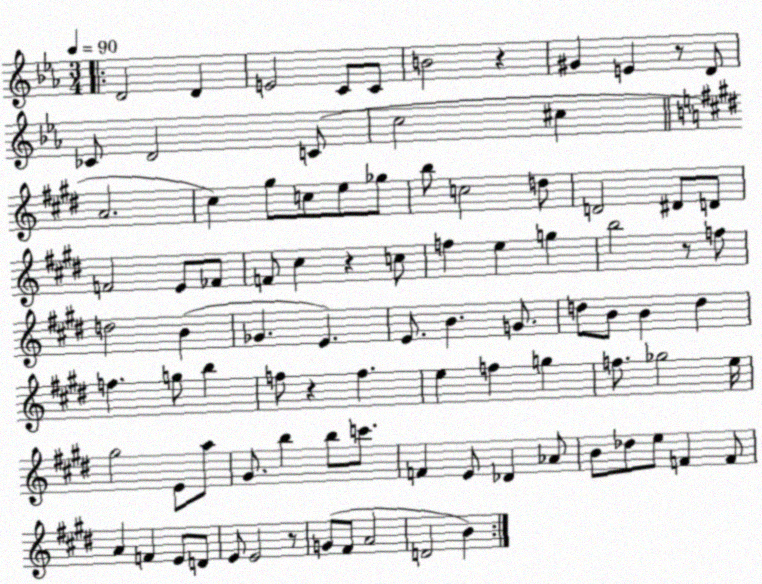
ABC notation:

X:1
T:
M:3/4
L:1/8
Q:1/4=90
K:Eb
|: D4 D2 | =E4 C C | =B4 z2 | ^G2 =E2 z D |
_C D4 (=C | c4 ^c2 ||
K:E
A6 | c2) g =c e _g | b =c4 =d | =D4 ^D =D |
=F4 E _F | =F c2 z2 =c | =f2 e2 =g2 | b4 z =f |
=d4 (B2 | _G3 E3) | E3/2 B3 =G3/2 | =d B B2 =d2 |
=f3 =g b2 | =f z2 =f3 | e2 =f2 =g2 | =f3/2 _g4 e/2 |
g4 E a | G3/2 b2 b =c'3/2 | =F2 E _D2 _A | B _d e =F2 =F |
A2 =F2 E =D | E E4 z | (=G F A4 | =D4 B2) :|